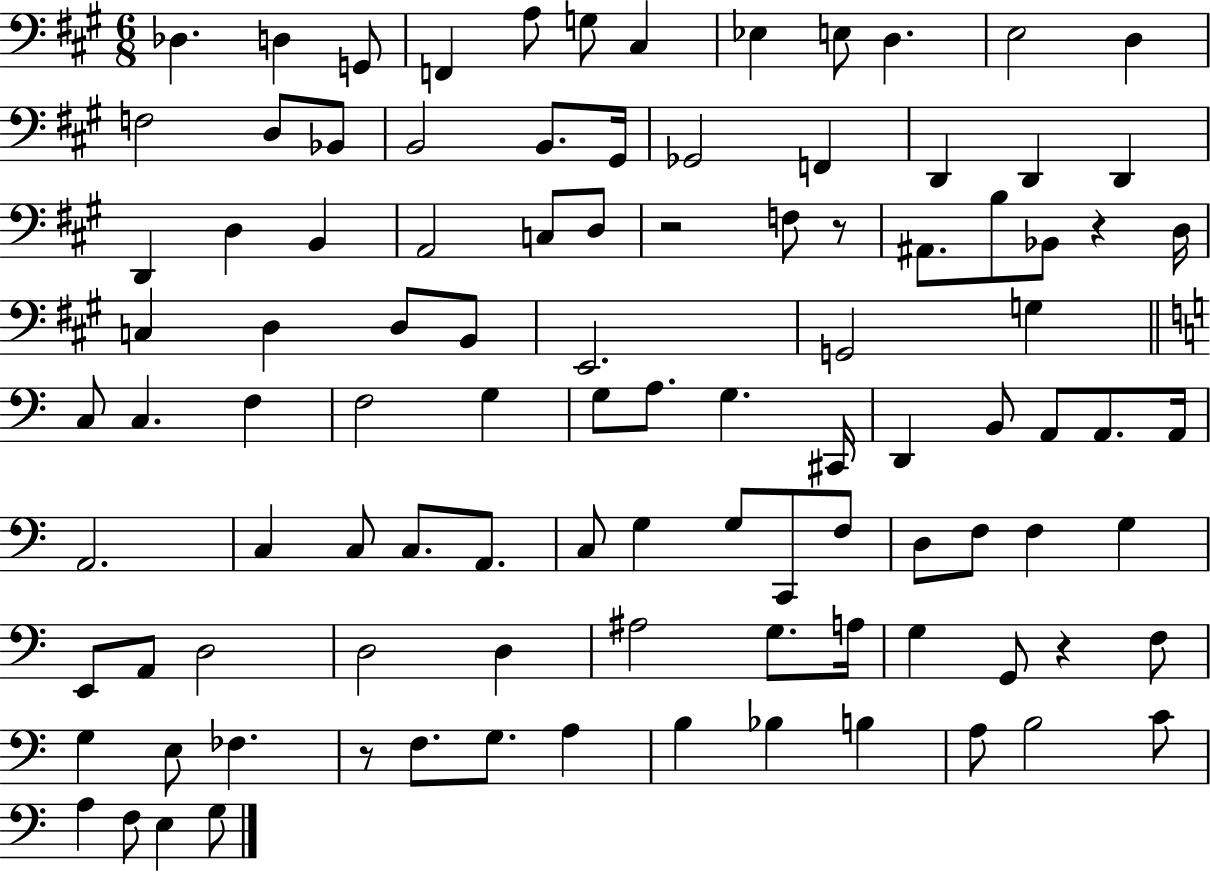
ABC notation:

X:1
T:
M:6/8
L:1/8
K:A clef=bass
_D,3 =D,2 =G,, | =F,,2 A, =G, C,2 | _E,2 =E, D,3 | E,4 D,2 |
=F,4 D, _B,, | B,,4 B,,3/2 G,,/2 | _G,,4 =F,,2 | D,,2 D,,2 D,,2 |
D,,2 D,2 B,,2 | A,,4 =C, D, | z4 =F, z | ^A,,3/2 B, _B,, z2 D,/2 |
=C,2 D,2 D, B,, | E,,6 | =G,,4 =G,2 ||
K:C clef=bass
C, C,3 F,2 | F,4 G,2 | G, A,3/2 G,3 ^C,,/2 | D,,2 B,, A,, A,,3/2 A,,/2 |
A,,6 | C,2 C, C,3/2 A,,3/2 | C, G,2 G, C,, F, | D, F, F,2 G,2 |
E,, A,, D,4 | D,4 D,2 | ^A,4 G,3/2 =A,/2 | G,2 G,, z2 F, |
G,2 E, _F,3 | z F,3/2 G,3/2 A,2 | B,2 _B,2 =B,2 | A, B,4 C |
A,2 F, E,2 G, |]